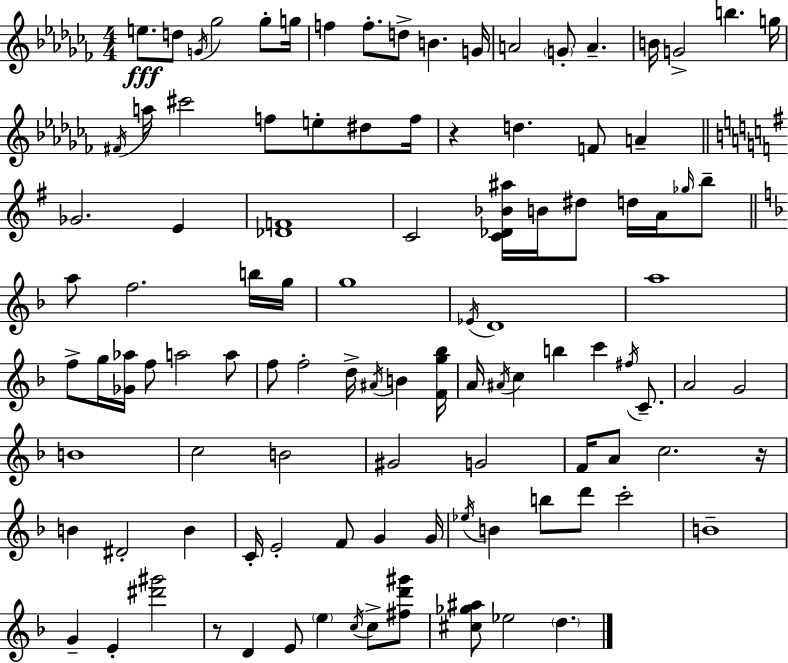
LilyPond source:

{
  \clef treble
  \numericTimeSignature
  \time 4/4
  \key aes \minor
  e''8.\fff d''8 \acciaccatura { g'16 } ges''2 ges''8-. g''16 | f''4 f''8.-. d''8-> b'4. g'16 | a'2 \parenthesize g'8-. a'4.-- | b'16 g'2-> b''4. g''16 | \break \acciaccatura { fis'16 } a''16 cis'''2 f''8 e''8-. dis''8 f''16 | r4 d''4. f'8 a'4-- | \bar "||" \break \key e \minor ges'2. e'4 | <des' f'>1 | c'2 <c' des' bes' ais''>16 b'16 dis''8 d''16 a'16 \grace { ges''16 } b''8-- | \bar "||" \break \key f \major a''8 f''2. b''16 g''16 | g''1 | \acciaccatura { ees'16 } d'1 | a''1 | \break f''8-> g''16 <ges' aes''>16 f''8 a''2 a''8 | f''8 f''2-. d''16-> \acciaccatura { ais'16 } b'4 <f' g'' bes''>16 | a'16 \acciaccatura { ais'16 } c''4 b''4 c'''4 \acciaccatura { fis''16 } c'8.-- | a'2 g'2 | \break b'1 | c''2 b'2 | gis'2 g'2 | f'16 a'8 c''2. r16 | \break b'4 dis'2-. b'4 | c'16-. e'2-. f'8 g'4 g'16 | \acciaccatura { ees''16 } b'4 b''8 d'''8 c'''2-. | b'1-- | \break g'4-- e'4-. <dis''' gis'''>2 | r8 d'4 e'8 \parenthesize e''4 \acciaccatura { c''16 } c''8-> <fis'' d''' gis'''>8 | <cis'' ges'' ais''>8 ees''2 \parenthesize d''4. | \bar "|."
}